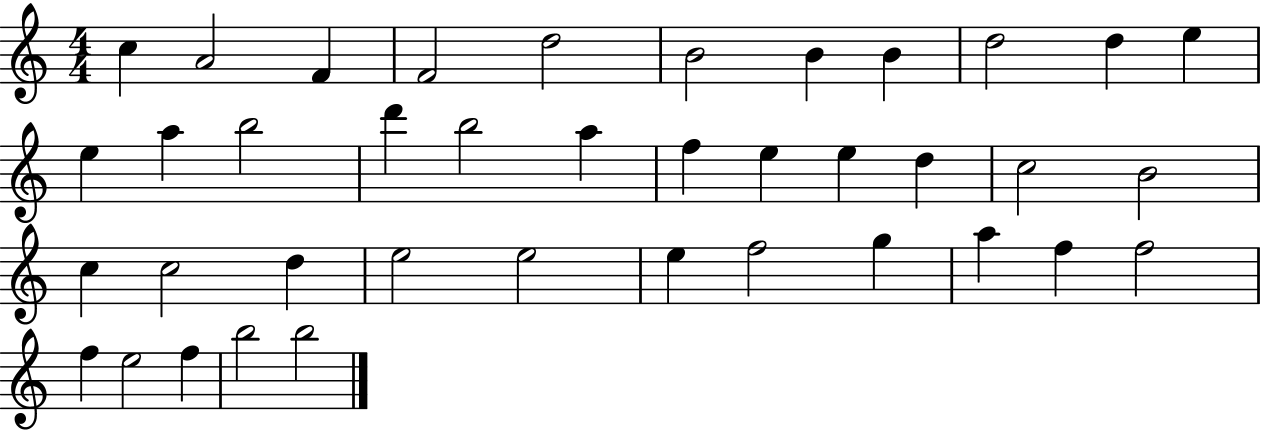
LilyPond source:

{
  \clef treble
  \numericTimeSignature
  \time 4/4
  \key c \major
  c''4 a'2 f'4 | f'2 d''2 | b'2 b'4 b'4 | d''2 d''4 e''4 | \break e''4 a''4 b''2 | d'''4 b''2 a''4 | f''4 e''4 e''4 d''4 | c''2 b'2 | \break c''4 c''2 d''4 | e''2 e''2 | e''4 f''2 g''4 | a''4 f''4 f''2 | \break f''4 e''2 f''4 | b''2 b''2 | \bar "|."
}